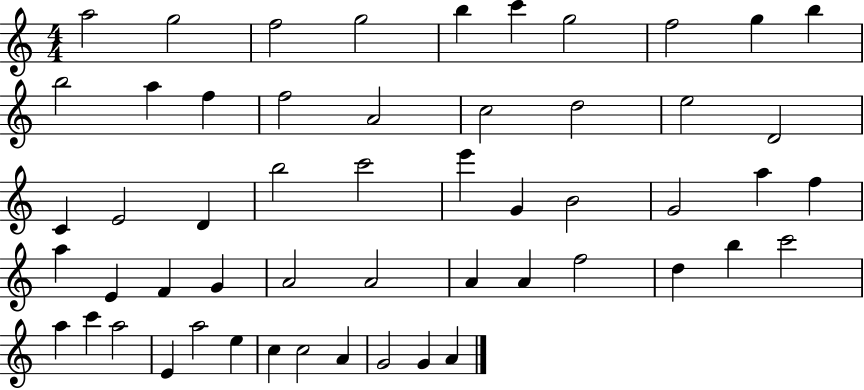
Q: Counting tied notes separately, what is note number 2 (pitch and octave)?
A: G5